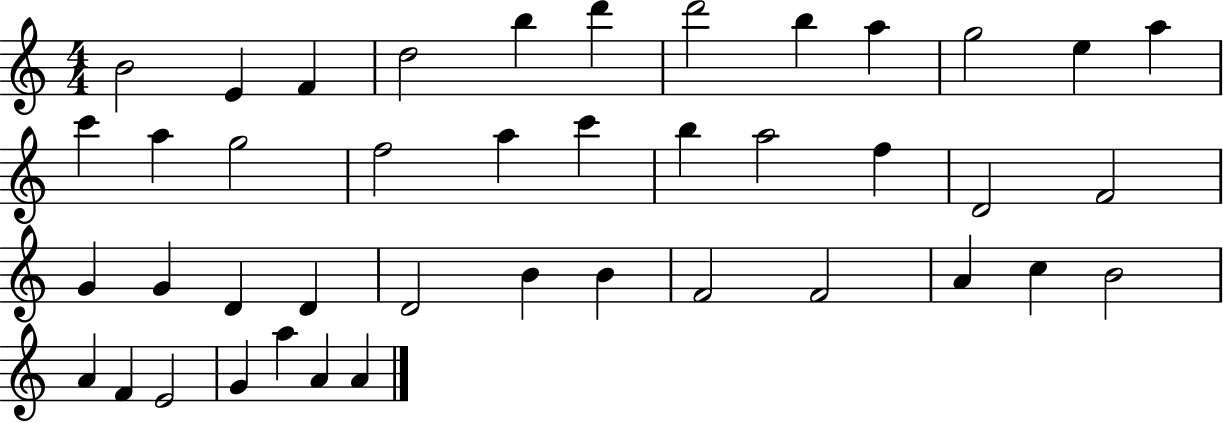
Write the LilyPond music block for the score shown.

{
  \clef treble
  \numericTimeSignature
  \time 4/4
  \key c \major
  b'2 e'4 f'4 | d''2 b''4 d'''4 | d'''2 b''4 a''4 | g''2 e''4 a''4 | \break c'''4 a''4 g''2 | f''2 a''4 c'''4 | b''4 a''2 f''4 | d'2 f'2 | \break g'4 g'4 d'4 d'4 | d'2 b'4 b'4 | f'2 f'2 | a'4 c''4 b'2 | \break a'4 f'4 e'2 | g'4 a''4 a'4 a'4 | \bar "|."
}